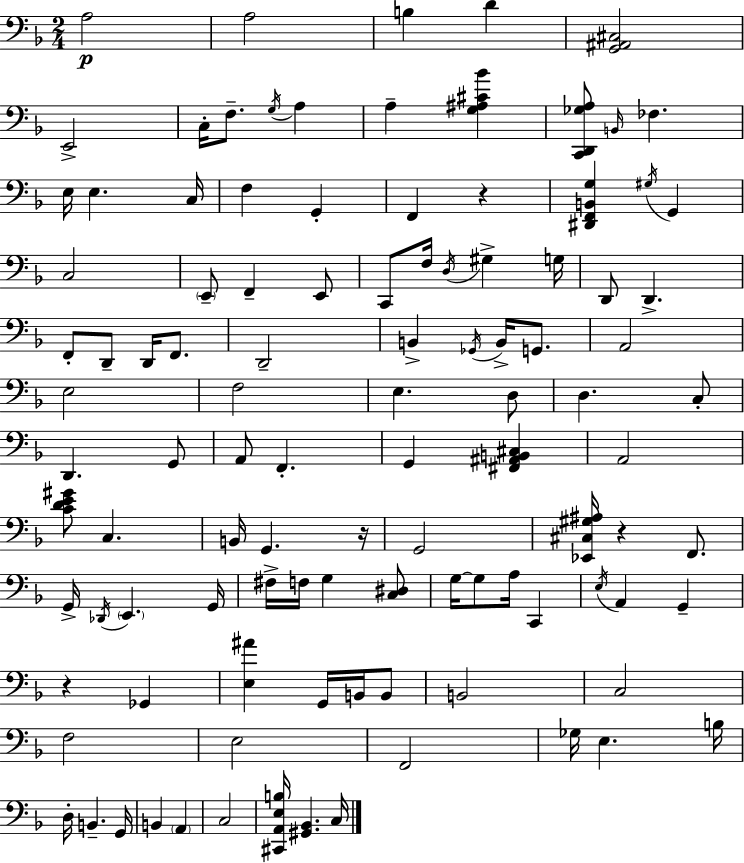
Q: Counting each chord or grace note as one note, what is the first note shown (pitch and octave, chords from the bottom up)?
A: A3